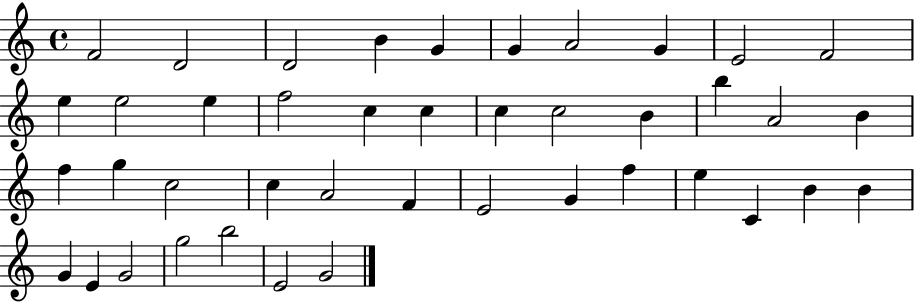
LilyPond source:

{
  \clef treble
  \time 4/4
  \defaultTimeSignature
  \key c \major
  f'2 d'2 | d'2 b'4 g'4 | g'4 a'2 g'4 | e'2 f'2 | \break e''4 e''2 e''4 | f''2 c''4 c''4 | c''4 c''2 b'4 | b''4 a'2 b'4 | \break f''4 g''4 c''2 | c''4 a'2 f'4 | e'2 g'4 f''4 | e''4 c'4 b'4 b'4 | \break g'4 e'4 g'2 | g''2 b''2 | e'2 g'2 | \bar "|."
}